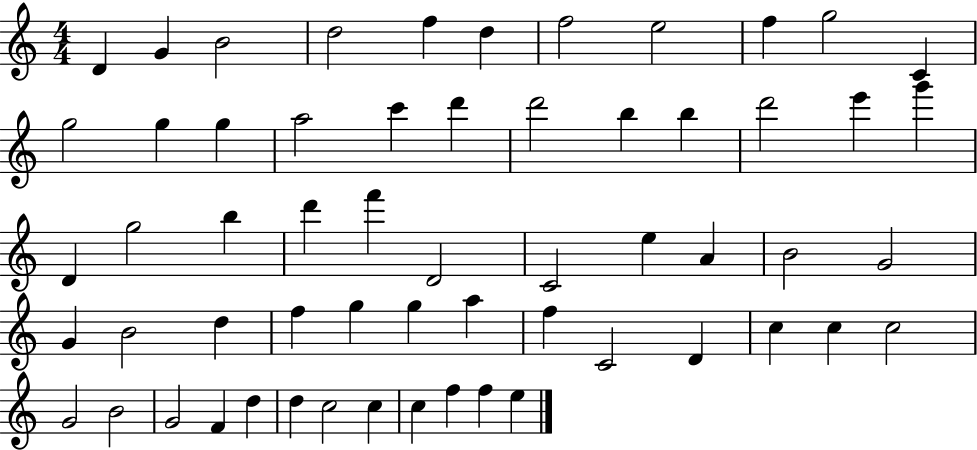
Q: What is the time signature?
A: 4/4